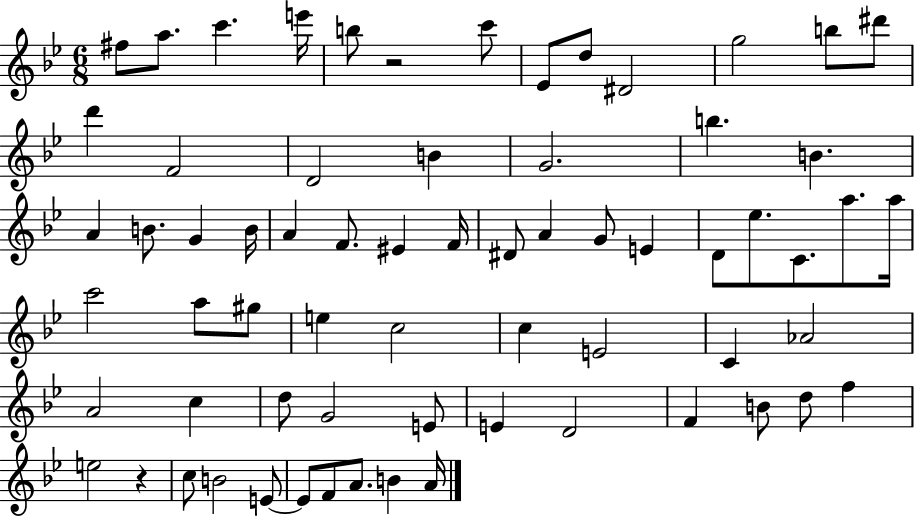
{
  \clef treble
  \numericTimeSignature
  \time 6/8
  \key bes \major
  fis''8 a''8. c'''4. e'''16 | b''8 r2 c'''8 | ees'8 d''8 dis'2 | g''2 b''8 dis'''8 | \break d'''4 f'2 | d'2 b'4 | g'2. | b''4. b'4. | \break a'4 b'8. g'4 b'16 | a'4 f'8. eis'4 f'16 | dis'8 a'4 g'8 e'4 | d'8 ees''8. c'8. a''8. a''16 | \break c'''2 a''8 gis''8 | e''4 c''2 | c''4 e'2 | c'4 aes'2 | \break a'2 c''4 | d''8 g'2 e'8 | e'4 d'2 | f'4 b'8 d''8 f''4 | \break e''2 r4 | c''8 b'2 e'8~ | e'8 f'8 a'8. b'4 a'16 | \bar "|."
}